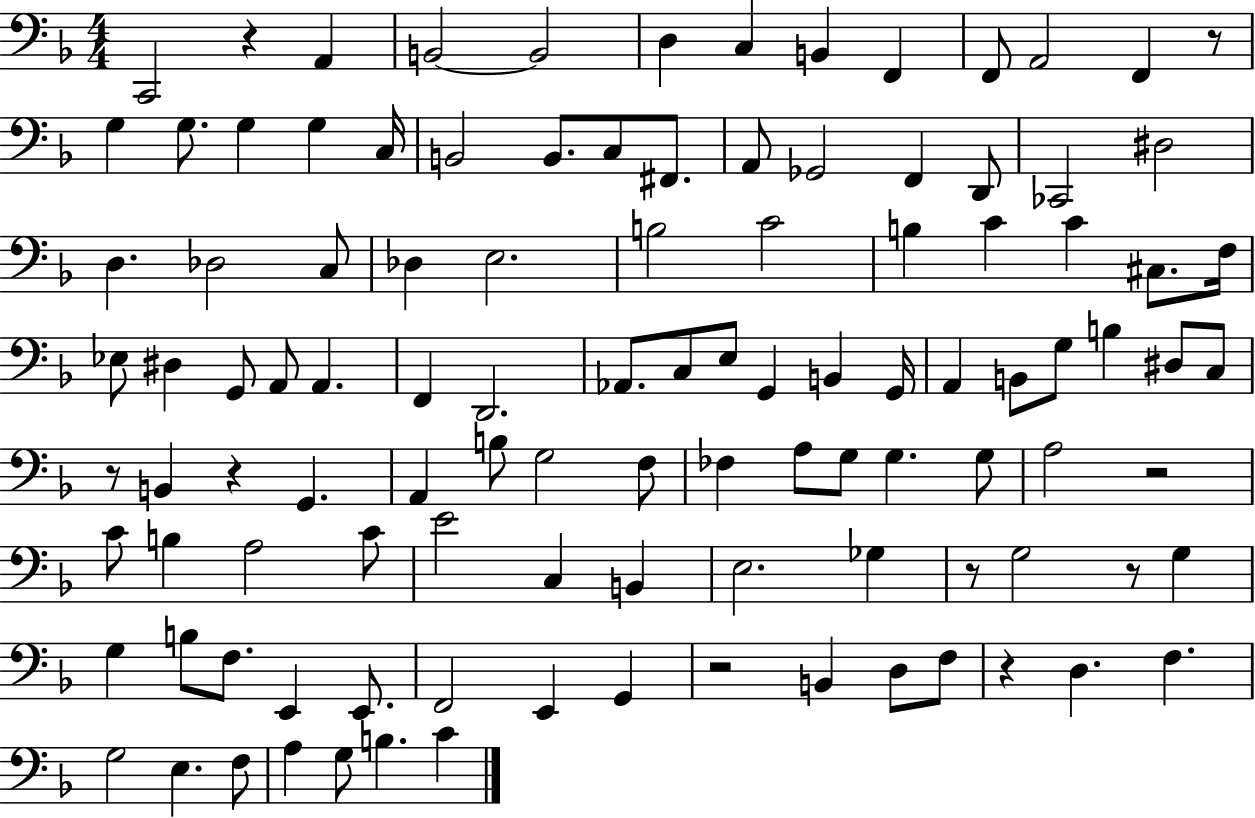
X:1
T:
M:4/4
L:1/8
K:F clef=bass
C,,4 z2 A,,2 | =B,,4- =B,,4 | D,2 C,2 =B,,2 F,,2 | F,, A,,4 F,,2 z |
G,2 G,3/2 G,2 G,2 C,/2 | =B,,4 =B,,3/2 C, ^F,,3/2 | A,, _G,,4 F,,2 D,, | _C,,4 ^D,4 |
D,3 _D,4 C, | _D,2 E,6 | =B,4 C4 | =B,2 C2 C2 ^C,3/2 F,/2 |
_E, ^D,2 G,, A,, A,,3 | F,,2 D,,6 | _A,,3/2 C, E, G,,2 =B,,2 G,,/2 | A,,2 =B,, G, =B,2 ^D, C, |
z =B,,2 z2 G,,3 | A,,2 =B, G,4 F, | _F,2 A, G, G,3 G, | A,4 z4 |
C =B,2 A,4 C | E4 C,2 =B,,2 | E,6 _G,2 | z G,4 z G,2 |
G,2 =B, F,3/2 E,,2 E,,3/2 | F,,4 E,,2 G,,2 | z4 =B,,2 D, F, | z2 D,3 F,3 |
G,4 E,3 F, | A,2 G, =B,3 C2 |]